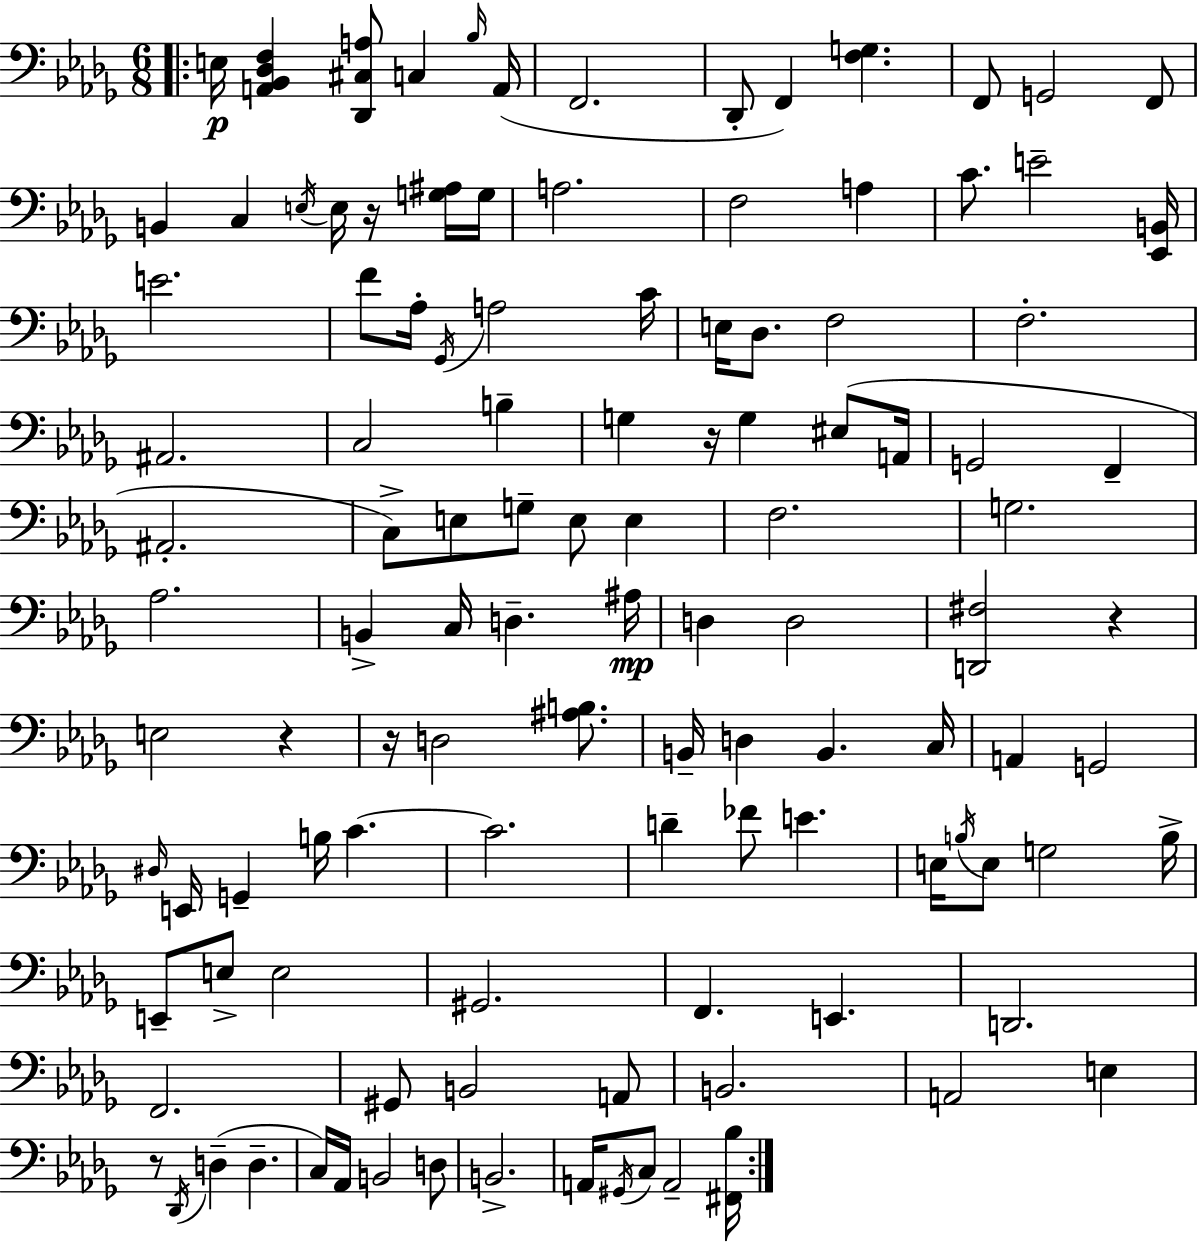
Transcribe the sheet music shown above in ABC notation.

X:1
T:
M:6/8
L:1/8
K:Bbm clef=bass
|: !p!=E,/2 [=A,,B,,D,F,]2 [D,,^C,=A,] =C,2 {B,/2} (=A,,/2 | F,,6 | .D,, F,,2) [F,=G,]3 | F,, =G,,4 F,, |
=B,,2 C,2 {/=E,/2} =E,/2 z/2 [=G,^A,]/2 =G,/2 | =A,6 | F,4 =A,2 | C3/2 !tenuto!=E4 [_E,,=B,,]/2 |
=E6 | F .A,/2 {/G,,/2} =A,4 C/2 | =E,/2 D,3/2 F,4 | .F,6 |
^A,,6 | C,4 !tenuto!=B,2 | =G,2 z/2 =G,2 (^E, =A,,/2 | =G,,4 !tenuto!F,,2 |
.^A,,6 | !accent!C,) =E, !tenuto!=G, =E, =E,2 | F,6 | =G,6 |
A,6 | !accent!=B,,2 C,/2 !tenuto!=D,3 !mp!^A,/2 | =D,2 =D,4 | [=D,,^F,]4 z2 |
=E,4 z2 | z/2 =D,4 [^A,=B,]3/2 | !tenuto!=B,,/2 =D,2 =B,,3 C,/2 | =A,,2 =G,,4 |
{^D,/2} =E,,/2 !tenuto!=G,,2 =B,/2 C3- | C6 | !tenuto!=D2 _F =E3 | =E,/2 {/=B,/2} =E, =G,4 !accent!=B,/2 |
!tenuto!=E,, !accent!=E, =E,4 | ^G,,6 | F,,3 =E,,3 | =D,,6 |
F,,6 | ^G,, =B,,4 =A,, | =B,,6 | =A,,4 =E,2 |
z {/D,,/2} (!tenuto!=D,2 !tenuto!=D,3 | C,/2) A,,/2 =B,,4 =D, | !accent!=B,,6 | =A,,/2 {/^G,,/2} C, !tenuto!=A,,4 [^F,,B,]/2 :|